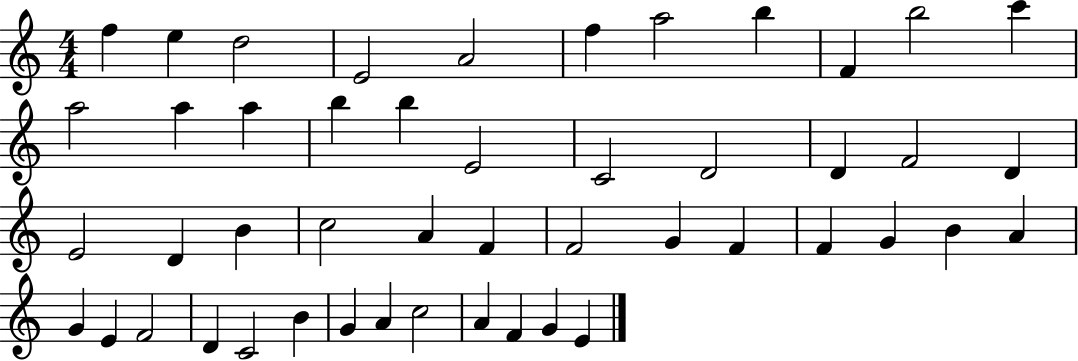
X:1
T:
M:4/4
L:1/8
K:C
f2 e2 d4 | E4 A4 | f2 a4 b2 | F2 b4 c'2 |
a4 a2 a2 | b2 b2 E4 | C4 D4 | D2 F4 D2 |
E4 D2 B2 | c4 A2 F2 | F4 G2 F2 | F2 G2 B2 A2 |
G2 E2 F4 | D2 C4 B2 | G2 A2 c4 | A2 F2 G2 E2 |]